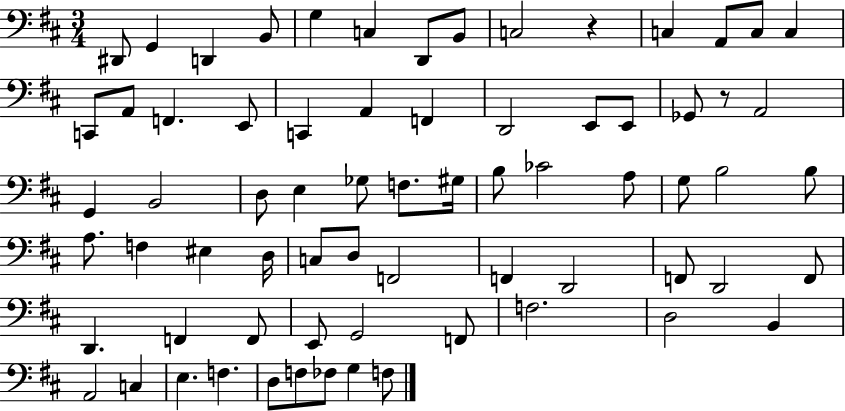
{
  \clef bass
  \numericTimeSignature
  \time 3/4
  \key d \major
  dis,8 g,4 d,4 b,8 | g4 c4 d,8 b,8 | c2 r4 | c4 a,8 c8 c4 | \break c,8 a,8 f,4. e,8 | c,4 a,4 f,4 | d,2 e,8 e,8 | ges,8 r8 a,2 | \break g,4 b,2 | d8 e4 ges8 f8. gis16 | b8 ces'2 a8 | g8 b2 b8 | \break a8. f4 eis4 d16 | c8 d8 f,2 | f,4 d,2 | f,8 d,2 f,8 | \break d,4. f,4 f,8 | e,8 g,2 f,8 | f2. | d2 b,4 | \break a,2 c4 | e4. f4. | d8 f8 fes8 g4 f8 | \bar "|."
}